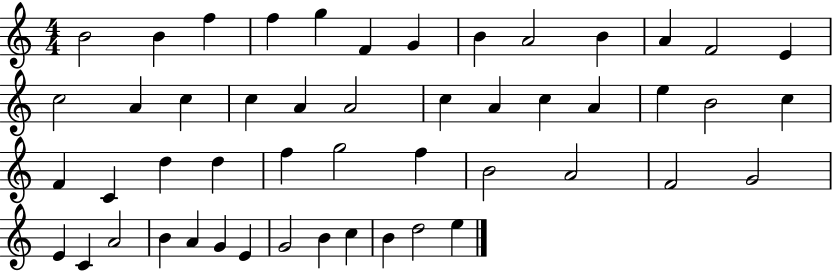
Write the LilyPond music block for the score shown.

{
  \clef treble
  \numericTimeSignature
  \time 4/4
  \key c \major
  b'2 b'4 f''4 | f''4 g''4 f'4 g'4 | b'4 a'2 b'4 | a'4 f'2 e'4 | \break c''2 a'4 c''4 | c''4 a'4 a'2 | c''4 a'4 c''4 a'4 | e''4 b'2 c''4 | \break f'4 c'4 d''4 d''4 | f''4 g''2 f''4 | b'2 a'2 | f'2 g'2 | \break e'4 c'4 a'2 | b'4 a'4 g'4 e'4 | g'2 b'4 c''4 | b'4 d''2 e''4 | \break \bar "|."
}